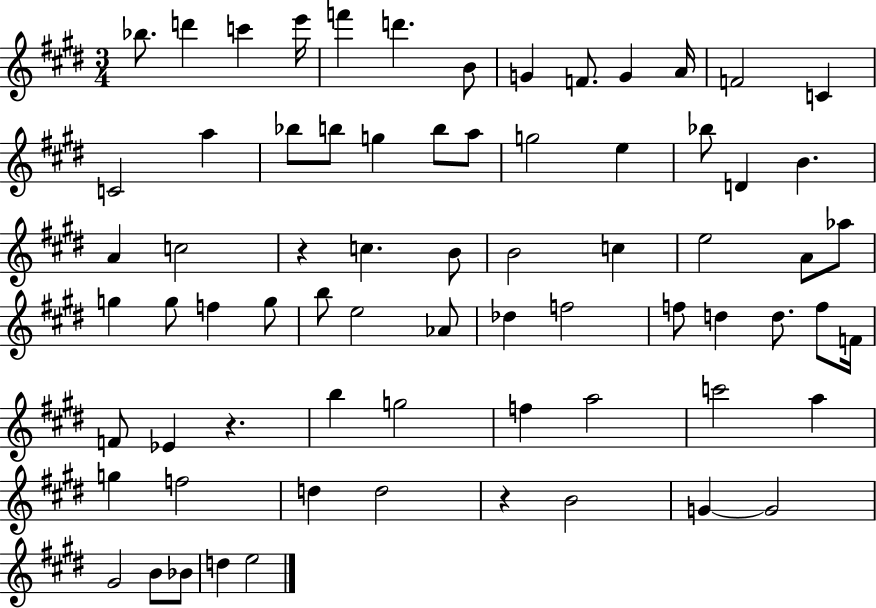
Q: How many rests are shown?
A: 3